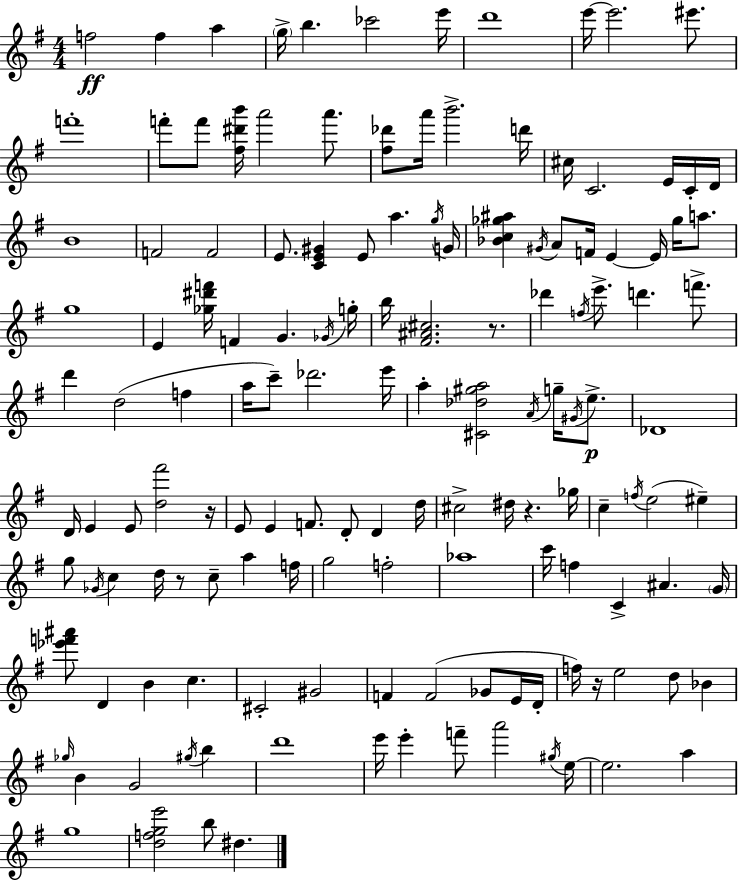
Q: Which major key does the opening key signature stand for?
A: G major